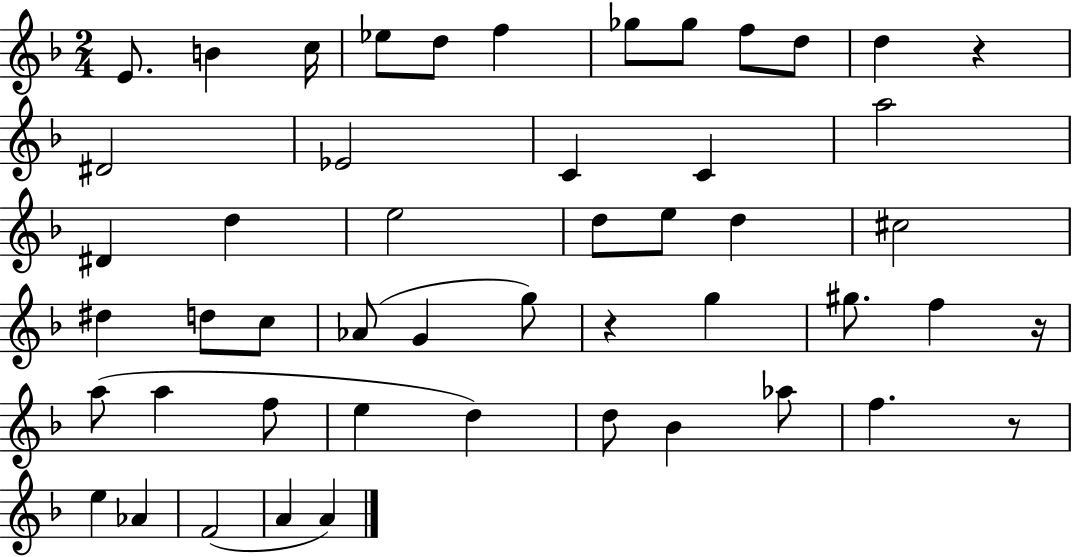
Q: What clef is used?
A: treble